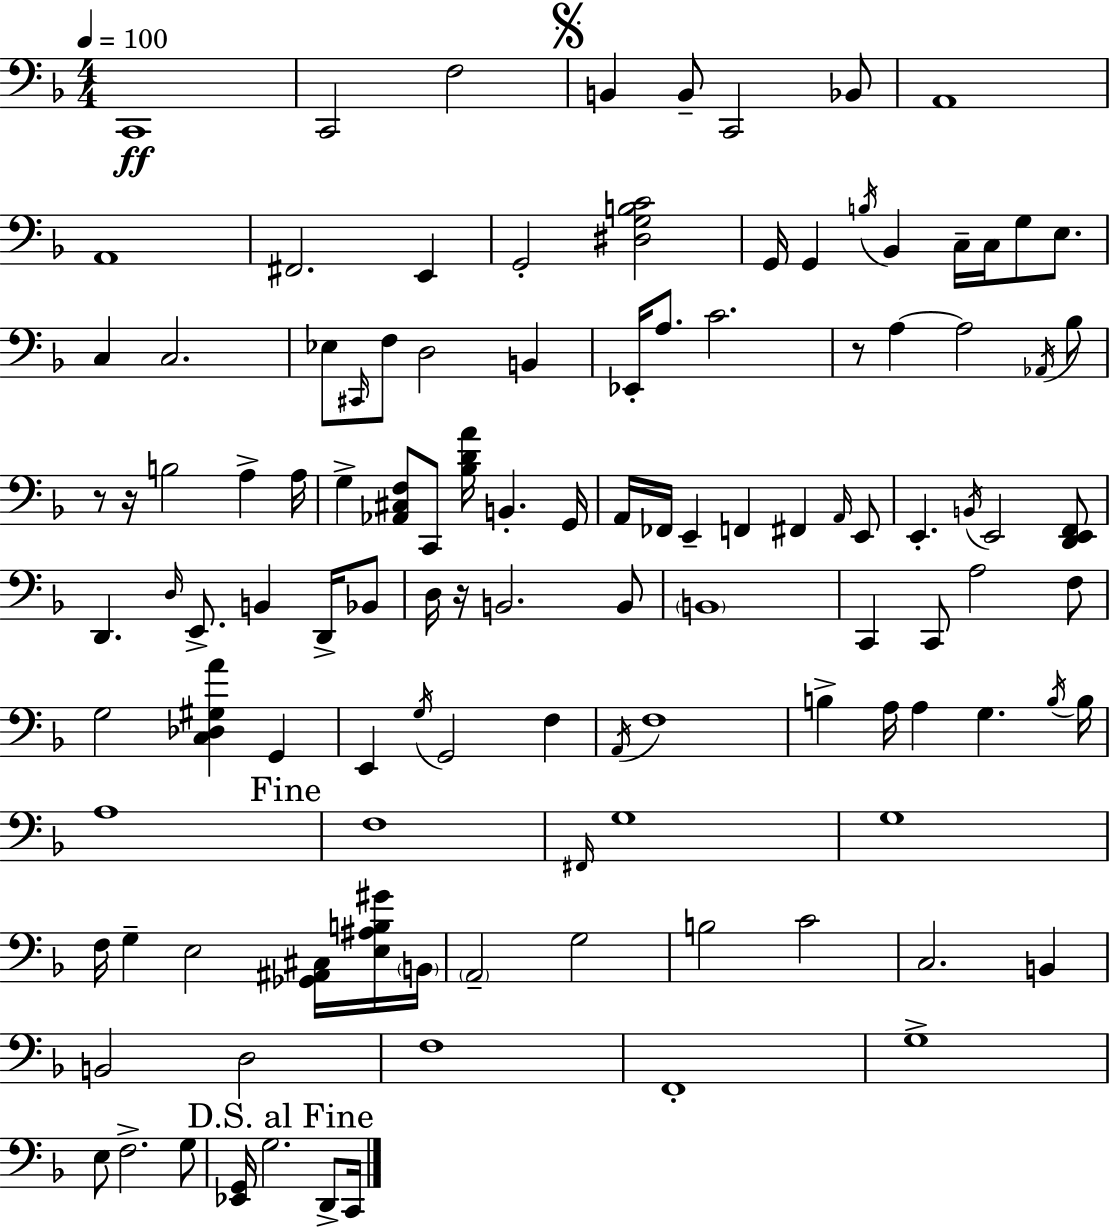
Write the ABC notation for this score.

X:1
T:
M:4/4
L:1/8
Q:1/4=100
K:Dm clef=bass
!ff!C,,8 | C,,4 F,4 !segno!| =B,,2 !tenuto!=B,, C,,4 _B,, | A,,8 |
A,,8 | ^F,,6 E,,2 | .G,,4 [^D,G,=B,C]4 | G,,/2 G,,2 {/=B,/2} _B,,2 !tenuto!C,/2 C,/2 G, E,3/2 |
C,2 C,6 | _E, {^C,,/2} F, D,4 =B,,2 | ._E,,/2 A,3/2 C6 | z A,2- A,4 {/_A,,/2} B, |
z z/2 =B,4 !accent!A,2 A,/2 | !accent!G,2 [_A,,^C,F,] =C,, [B,D=A]/2 .=B,,3 G,,/2 | A,,/2 _F,,/2 !tenuto!E,,2 =F,,2 ^F,,2 {A,,/2} E,, | .E,,3 {/=B,,/2} E,,4 [D,,E,,F,,] |
D,,3 {D,/2} !accent!E,,3/2 =B,,2 !accent!D,,/2 _B,, | D,/2 z/2 =B,,6 =B,, | =B,,8 | C,,2 C,, A,4 F, |
G,4 [C,_D,^G,A]2 =G,,2 | E,,2 {/G,/2} G,,4 F,2 | {/A,,/2} F,8 | !accent!=B,2 A,/2 A,2 G,3 {/=B,/2} =B,/2 |
A,8 "^Fine"| F,8 | {^F,,/2} G,8 | G,8 |
F,/2 !tenuto!G,2 E,4 [_G,,^A,,^C,]/2 [E,^A,=B,^G]/2 =B,,/2 | !tenuto!A,,4 G,4 | =B,4 C4 | C,6 =B,,2 |
=B,,4 D,4 | F,8 | .F,,8 | !accent!G,8 |
E, !accent!F,6 G, | [_E,,G,,]/2 G,6 !accent!D,, C,,/2 "^D.S. al Fine"|]